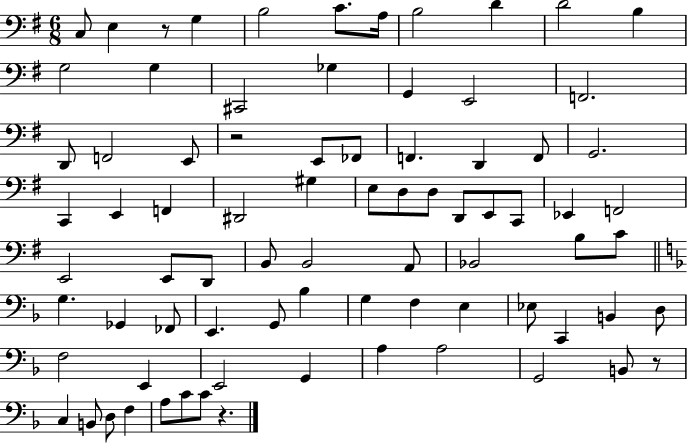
C3/e E3/q R/e G3/q B3/h C4/e. A3/s B3/h D4/q D4/h B3/q G3/h G3/q C#2/h Gb3/q G2/q E2/h F2/h. D2/e F2/h E2/e R/h E2/e Fb2/e F2/q. D2/q F2/e G2/h. C2/q E2/q F2/q D#2/h G#3/q E3/e D3/e D3/e D2/e E2/e C2/e Eb2/q F2/h E2/h E2/e D2/e B2/e B2/h A2/e Bb2/h B3/e C4/e G3/q. Gb2/q Fb2/e E2/q. G2/e Bb3/q G3/q F3/q E3/q Eb3/e C2/q B2/q D3/e F3/h E2/q E2/h G2/q A3/q A3/h G2/h B2/e R/e C3/q B2/e D3/e F3/q A3/e C4/e C4/e R/q.